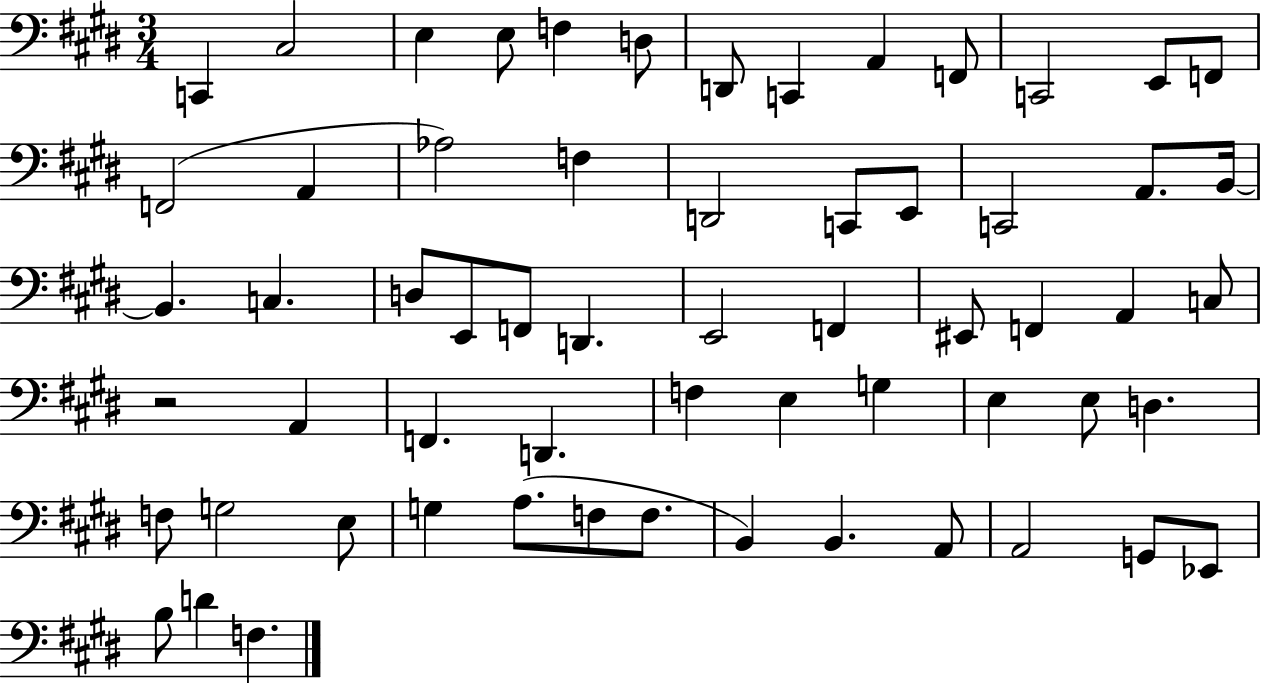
C2/q C#3/h E3/q E3/e F3/q D3/e D2/e C2/q A2/q F2/e C2/h E2/e F2/e F2/h A2/q Ab3/h F3/q D2/h C2/e E2/e C2/h A2/e. B2/s B2/q. C3/q. D3/e E2/e F2/e D2/q. E2/h F2/q E#2/e F2/q A2/q C3/e R/h A2/q F2/q. D2/q. F3/q E3/q G3/q E3/q E3/e D3/q. F3/e G3/h E3/e G3/q A3/e. F3/e F3/e. B2/q B2/q. A2/e A2/h G2/e Eb2/e B3/e D4/q F3/q.